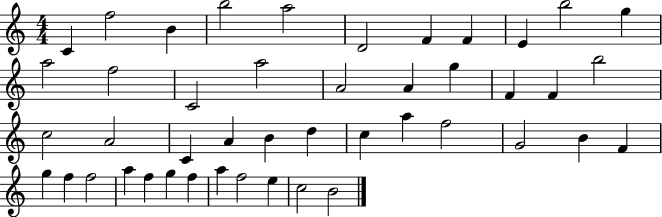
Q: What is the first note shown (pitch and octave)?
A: C4